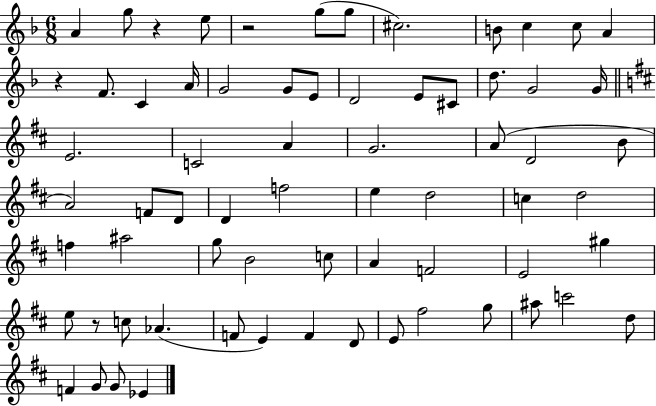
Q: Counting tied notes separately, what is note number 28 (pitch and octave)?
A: D4